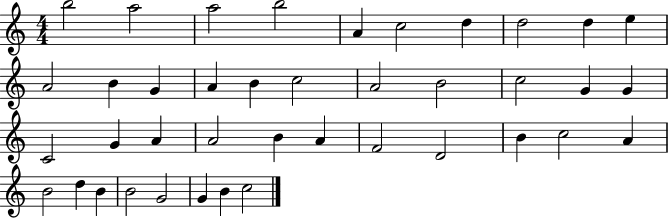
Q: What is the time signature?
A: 4/4